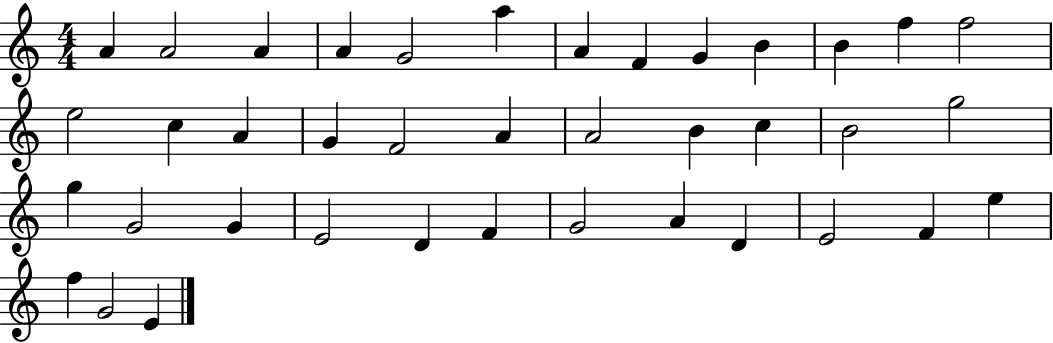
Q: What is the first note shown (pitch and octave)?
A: A4